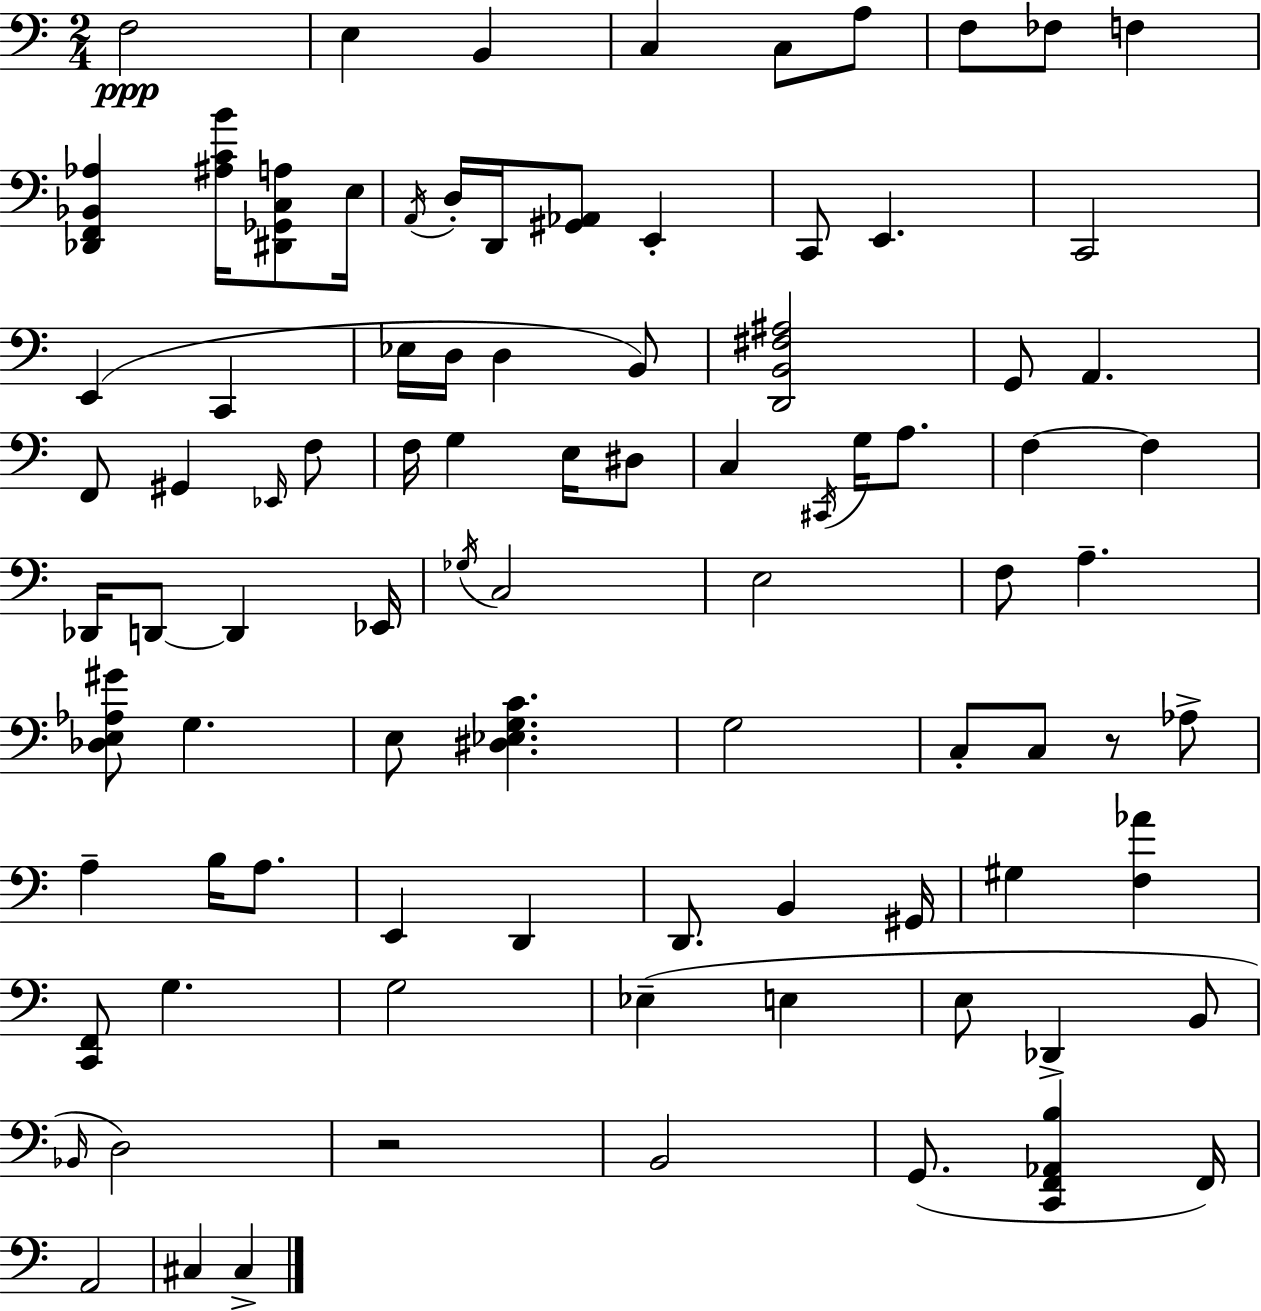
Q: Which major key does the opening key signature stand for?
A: C major